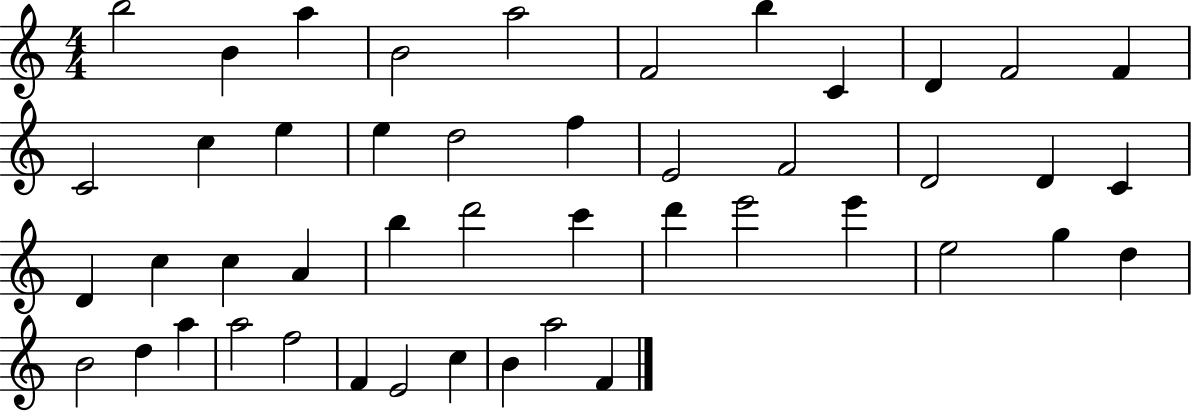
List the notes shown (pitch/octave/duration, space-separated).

B5/h B4/q A5/q B4/h A5/h F4/h B5/q C4/q D4/q F4/h F4/q C4/h C5/q E5/q E5/q D5/h F5/q E4/h F4/h D4/h D4/q C4/q D4/q C5/q C5/q A4/q B5/q D6/h C6/q D6/q E6/h E6/q E5/h G5/q D5/q B4/h D5/q A5/q A5/h F5/h F4/q E4/h C5/q B4/q A5/h F4/q